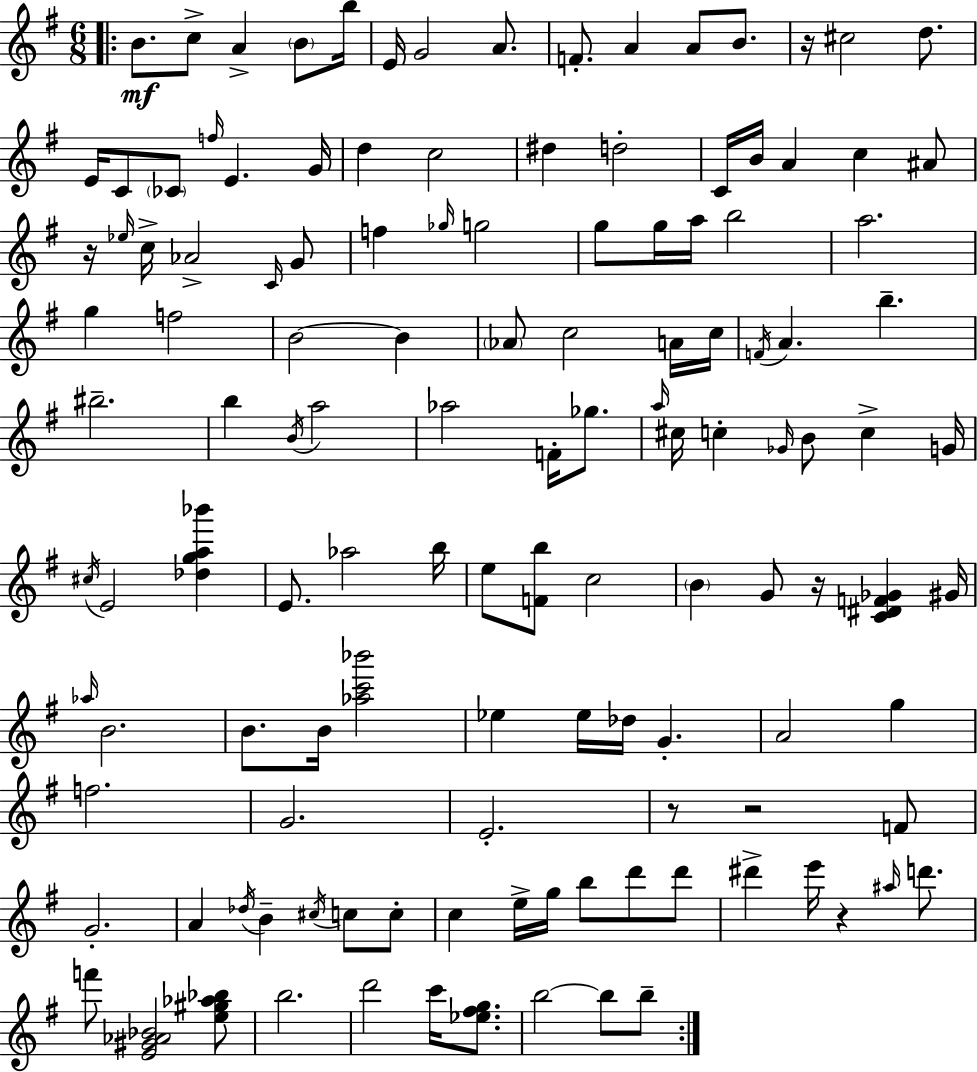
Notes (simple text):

B4/e. C5/e A4/q B4/e B5/s E4/s G4/h A4/e. F4/e. A4/q A4/e B4/e. R/s C#5/h D5/e. E4/s C4/e Cb4/e {F5/s} E4/q. G4/s D5/q C5/h D#5/q D5/h C4/s B4/s A4/q C5/q A#4/e R/s {Eb5/s} C5/s Ab4/h {C4/s} G4/e F5/q {Gb5/s} G5/h G5/e G5/s A5/s B5/h A5/h. G5/q F5/h B4/h B4/q Ab4/e C5/h A4/s C5/s {F4/s} A4/q. B5/q. B#5/h. B5/q {B4/s} A5/h Ab5/h F4/s Gb5/e. {A5/s} C#5/s C5/q {Gb4/s} B4/e C5/q G4/s {C#5/s} E4/h [Db5,G5,A5,Bb6]/q E4/e. Ab5/h B5/s E5/e [F4,B5]/e C5/h B4/q G4/e R/s [C4,D#4,F4,Gb4]/q G#4/s {Ab5/s} B4/h. B4/e. B4/s [Ab5,C6,Bb6]/h Eb5/q Eb5/s Db5/s G4/q. A4/h G5/q F5/h. G4/h. E4/h. R/e R/h F4/e G4/h. A4/q {Db5/s} B4/q {C#5/s} C5/e C5/e C5/q E5/s G5/s B5/e D6/e D6/e D#6/q E6/s R/q {A#5/s} D6/e. F6/e [E4,G#4,Ab4,Bb4]/h [E5,G#5,Ab5,Bb5]/e B5/h. D6/h C6/s [Eb5,F#5,G5]/e. B5/h B5/e B5/e